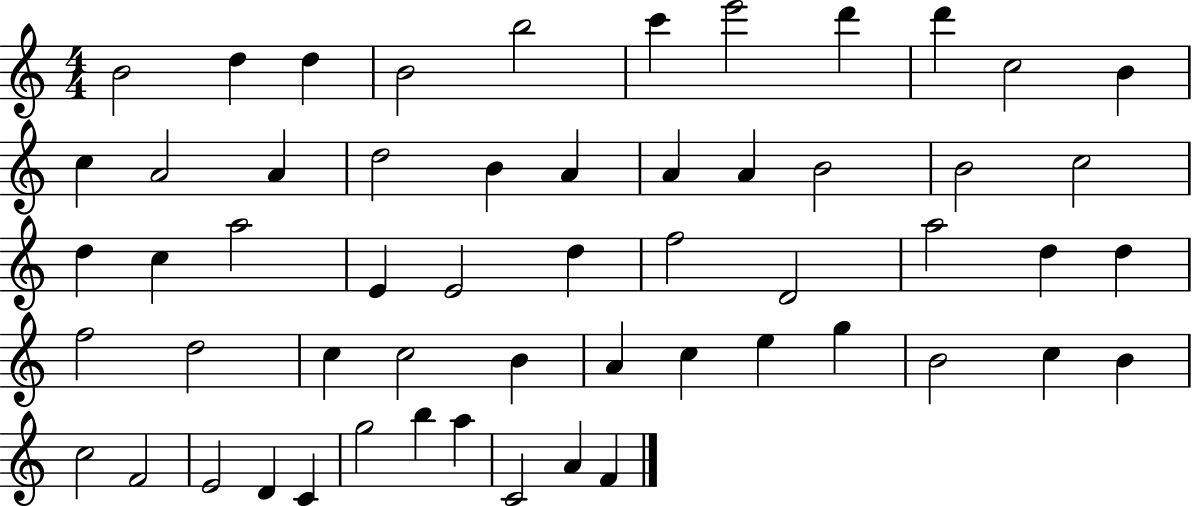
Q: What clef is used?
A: treble